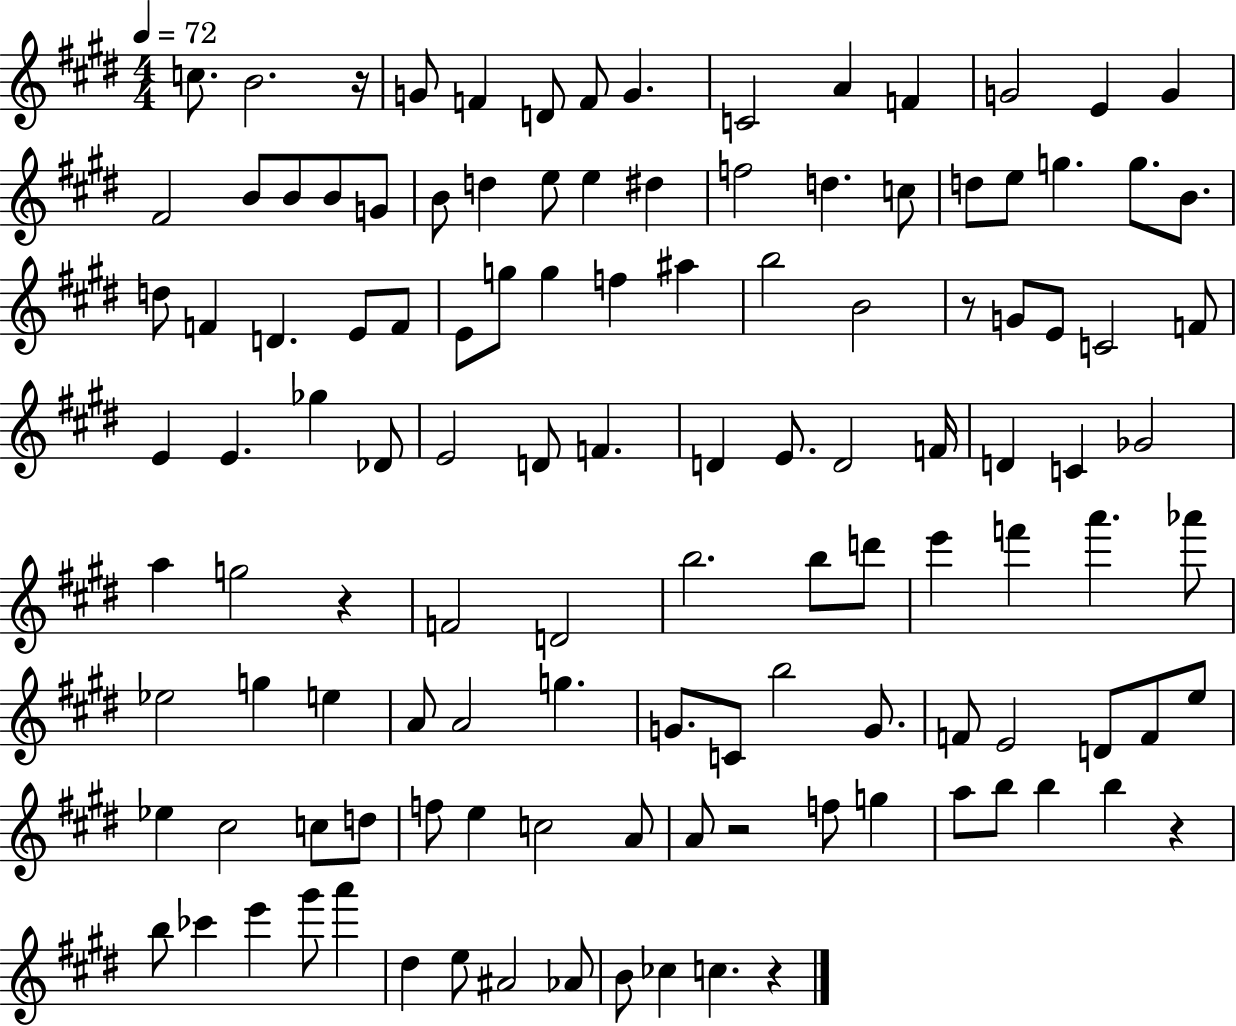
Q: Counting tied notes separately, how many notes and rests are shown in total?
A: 120